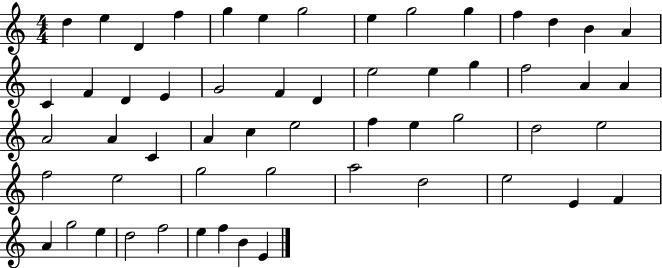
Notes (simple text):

D5/q E5/q D4/q F5/q G5/q E5/q G5/h E5/q G5/h G5/q F5/q D5/q B4/q A4/q C4/q F4/q D4/q E4/q G4/h F4/q D4/q E5/h E5/q G5/q F5/h A4/q A4/q A4/h A4/q C4/q A4/q C5/q E5/h F5/q E5/q G5/h D5/h E5/h F5/h E5/h G5/h G5/h A5/h D5/h E5/h E4/q F4/q A4/q G5/h E5/q D5/h F5/h E5/q F5/q B4/q E4/q